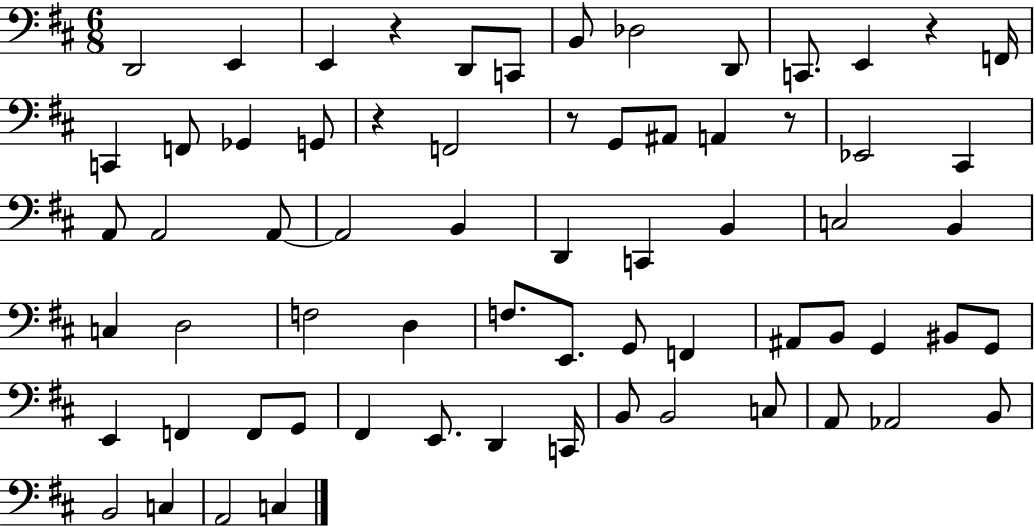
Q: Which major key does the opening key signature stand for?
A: D major